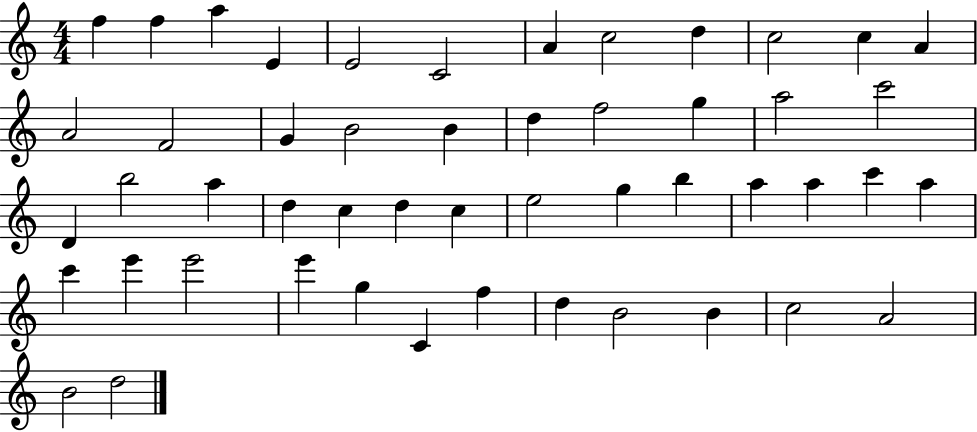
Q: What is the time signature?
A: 4/4